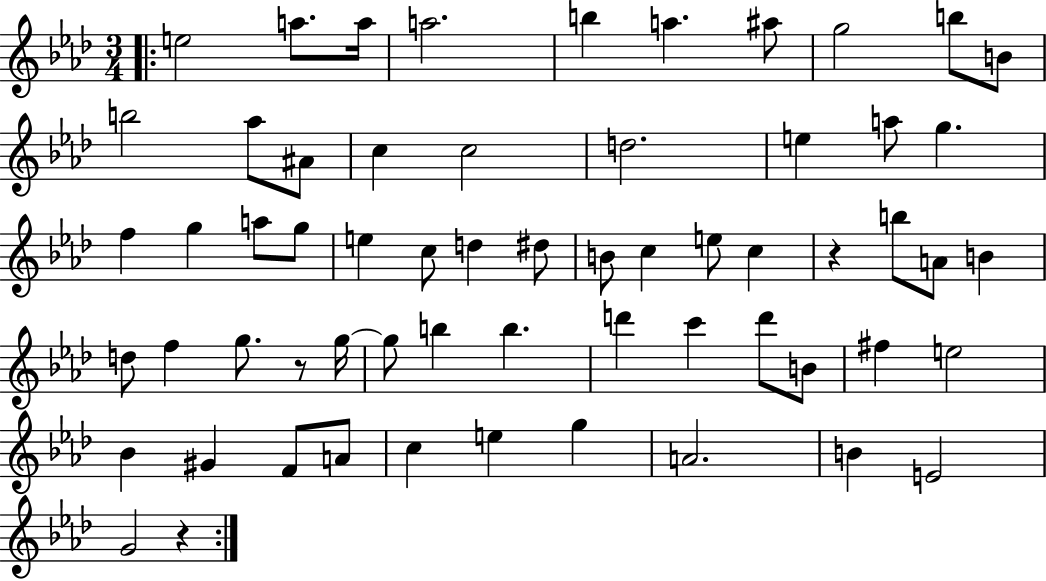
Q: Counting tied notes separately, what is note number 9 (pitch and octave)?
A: B5